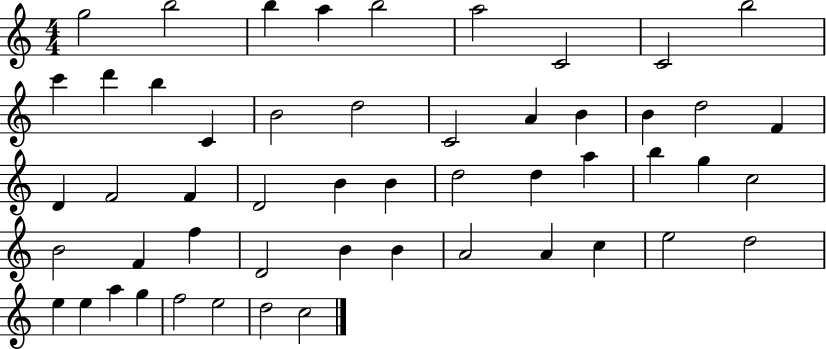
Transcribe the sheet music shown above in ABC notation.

X:1
T:
M:4/4
L:1/8
K:C
g4 b4 | b2 a2 b4 | a4 C4 | C4 b4 |
c'2 d'2 b2 C2 | B4 d4 | C4 A2 B2 | B2 d4 F2 |
D2 F4 F2 | D4 B2 B2 | d4 d2 a2 | b2 g2 c4 |
B4 F2 f2 | D4 B2 B2 | A4 A2 c2 | e4 d4 |
e2 e2 a2 g2 | f4 e4 | d4 c4 |]